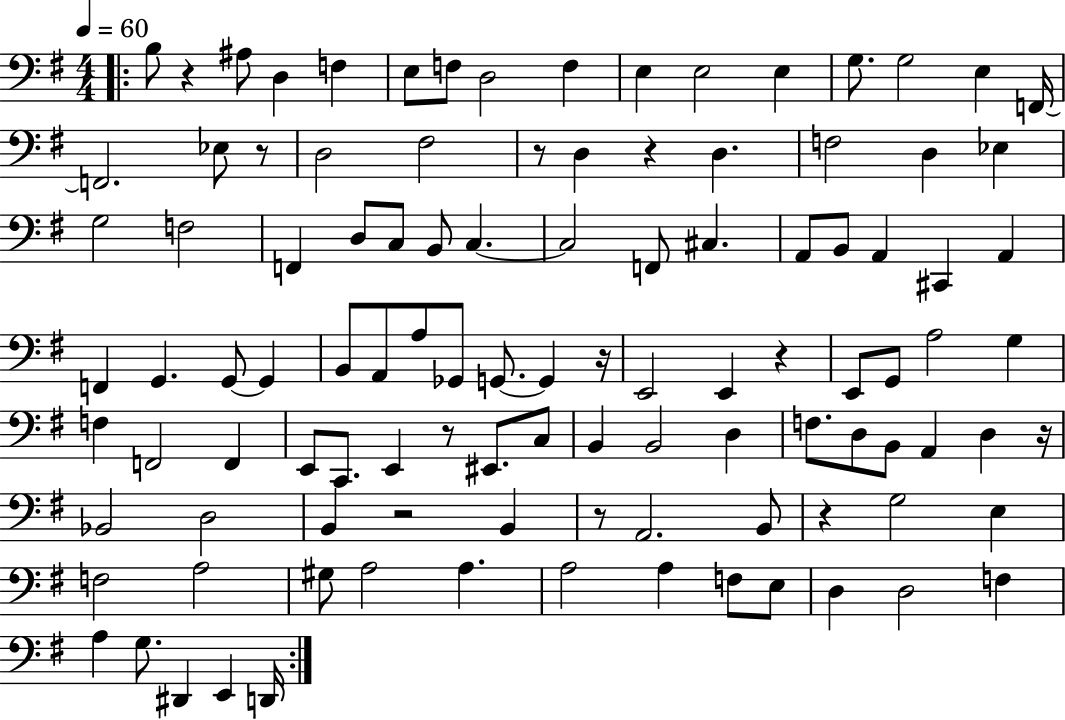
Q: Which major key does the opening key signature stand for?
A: G major